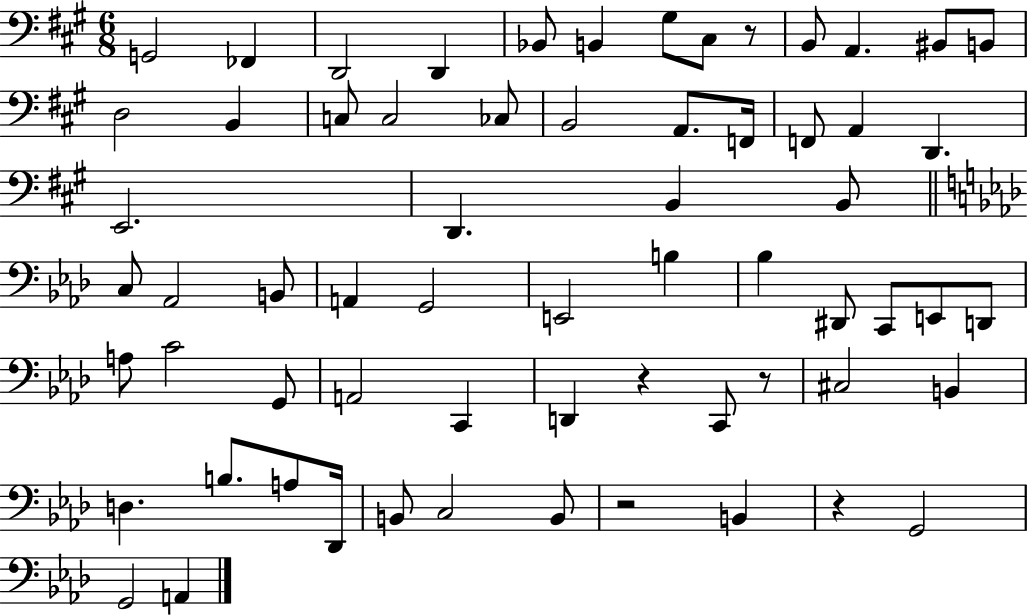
X:1
T:
M:6/8
L:1/8
K:A clef=bass
=G,,4 _F,,2 | D,,4 D,,2 | _B,, =B,,2 G, C, z | B,, A,,3 ^B,, =B,, |
D,4 B,,2 | =C, =C,4 _C, | B,,4 A,,3/2 =F,,/2 | =F,, A,,2 D,,3 |
E,,6 | D,,3 B,,2 B,, ||
K:Fm clef=bass
C, A,,4 =B,, | =A,,2 G,,4 | =E,,4 =B,2 | B,2 ^D,, C,, =E,, =D,, |
=A, C4 G,, | =A,,4 C,,2 | =D,,2 z2 C,, z | ^C,4 =B,,2 |
=D,3 =B,3/2 =A, _D,,/2 | =B,, C,4 =B,, | z4 =B,,2 | z2 G,,4 |
G,,4 =A,,2 |]